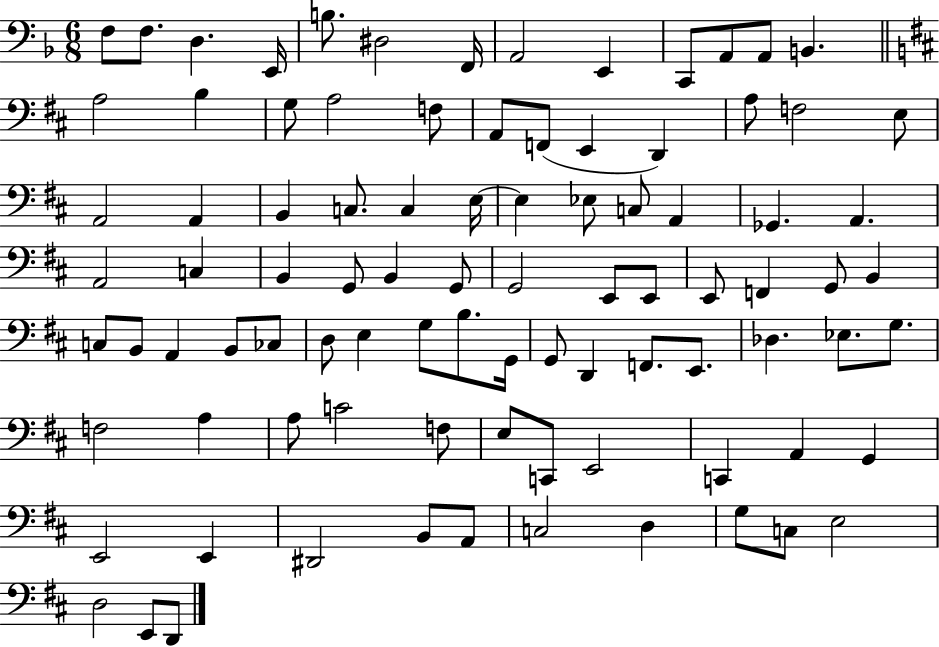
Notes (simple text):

F3/e F3/e. D3/q. E2/s B3/e. D#3/h F2/s A2/h E2/q C2/e A2/e A2/e B2/q. A3/h B3/q G3/e A3/h F3/e A2/e F2/e E2/q D2/q A3/e F3/h E3/e A2/h A2/q B2/q C3/e. C3/q E3/s E3/q Eb3/e C3/e A2/q Gb2/q. A2/q. A2/h C3/q B2/q G2/e B2/q G2/e G2/h E2/e E2/e E2/e F2/q G2/e B2/q C3/e B2/e A2/q B2/e Cb3/e D3/e E3/q G3/e B3/e. G2/s G2/e D2/q F2/e. E2/e. Db3/q. Eb3/e. G3/e. F3/h A3/q A3/e C4/h F3/e E3/e C2/e E2/h C2/q A2/q G2/q E2/h E2/q D#2/h B2/e A2/e C3/h D3/q G3/e C3/e E3/h D3/h E2/e D2/e